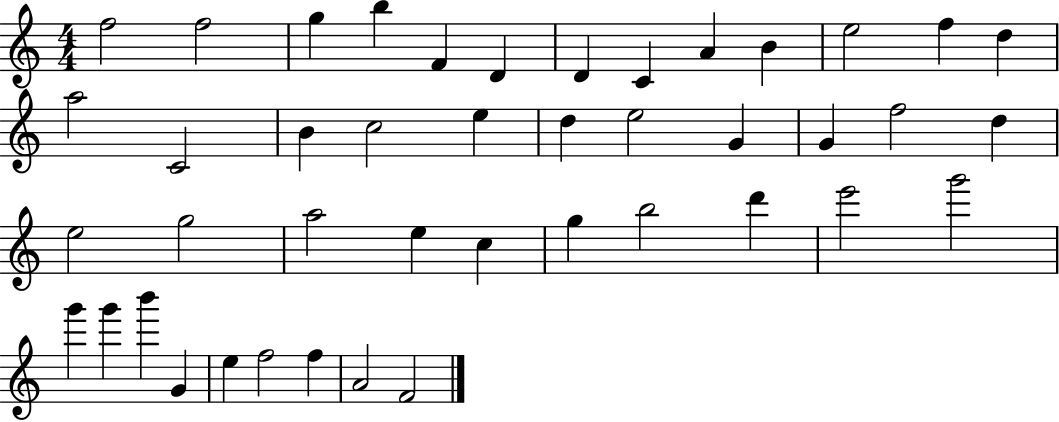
F5/h F5/h G5/q B5/q F4/q D4/q D4/q C4/q A4/q B4/q E5/h F5/q D5/q A5/h C4/h B4/q C5/h E5/q D5/q E5/h G4/q G4/q F5/h D5/q E5/h G5/h A5/h E5/q C5/q G5/q B5/h D6/q E6/h G6/h G6/q G6/q B6/q G4/q E5/q F5/h F5/q A4/h F4/h